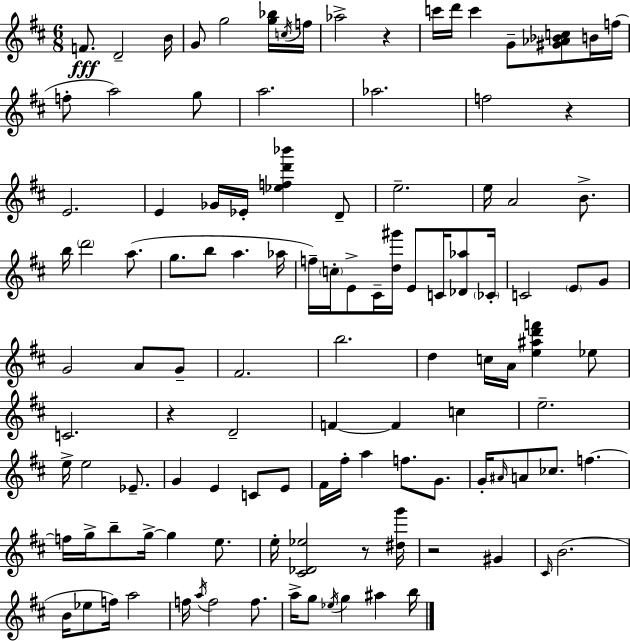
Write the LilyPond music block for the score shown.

{
  \clef treble
  \numericTimeSignature
  \time 6/8
  \key d \major
  f'8.\fff d'2-- b'16 | g'8 g''2 <g'' bes''>16 \acciaccatura { c''16 } f''16 | aes''2-> r4 | c'''16 d'''16 c'''4 g'8-- <gis' aes' bes' c''>8 b'16 f''16( | \break f''8-. a''2) g''8 | a''2. | aes''2. | f''2 r4 | \break e'2. | e'4 ges'16 ees'16-. <ees'' f'' d''' bes'''>4 d'8-- | e''2.-- | e''16 a'2 b'8.-> | \break b''16 \parenthesize d'''2 a''8.( | g''8. b''8 a''4. aes''16 | f''16--) \parenthesize c''16-. e'8-> cis'16-- <d'' gis'''>16 e'8 c'16 <des' aes''>8 \parenthesize ces'16-. | c'2 \parenthesize e'8 g'8 | \break g'2 a'8 g'8-- | fis'2. | b''2. | d''4 c''16 a'16 <e'' ais'' d''' f'''>4 ees''8 | \break c'2. | r4 d'2-- | f'4~ f'4 c''4 | e''2.-- | \break e''16-> e''2 ees'8.-- | g'4 e'4 c'8 e'8 | fis'16 fis''16-. a''4 f''8. g'8. | g'16-. \grace { ais'16 } a'8 ces''8. f''4.~ | \break f''16 g''16-> b''8-- g''16->~ g''4 e''8. | e''16-. <cis' des' ees''>2 r8 <dis'' g'''>16 | r2 gis'4 | \grace { cis'16 }( b'2. | \break b'16 ees''8 f''16) a''2 | f''16 \acciaccatura { a''16 } f''2 f''8. | a''16-> g''8 \acciaccatura { ees''16 } g''4 ais''4 b''16 | \bar "|."
}